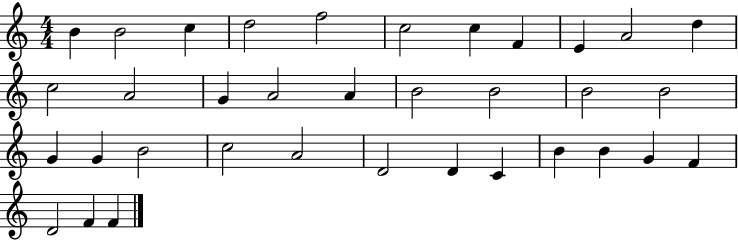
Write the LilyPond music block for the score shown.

{
  \clef treble
  \numericTimeSignature
  \time 4/4
  \key c \major
  b'4 b'2 c''4 | d''2 f''2 | c''2 c''4 f'4 | e'4 a'2 d''4 | \break c''2 a'2 | g'4 a'2 a'4 | b'2 b'2 | b'2 b'2 | \break g'4 g'4 b'2 | c''2 a'2 | d'2 d'4 c'4 | b'4 b'4 g'4 f'4 | \break d'2 f'4 f'4 | \bar "|."
}